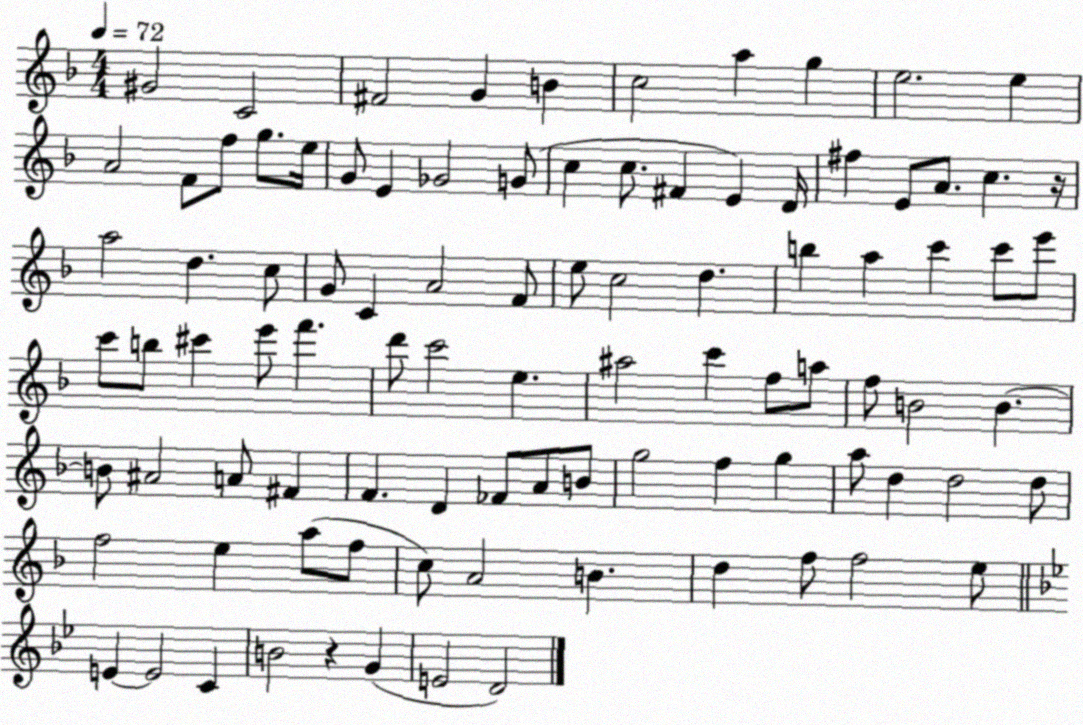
X:1
T:
M:4/4
L:1/8
Q:1/4=72
K:F
^G4 C4 | ^F4 G2 =B2 | c4 a2 g2 | e6 e2 |
A4 F f g3/2 e/2 | G E2 _G4 (=G | c2 c3/2 ^F2 E2) D/2 | ^f2 E A3/2 c3 z/2 |
a4 d3 c | G C2 A4 F | e c4 d3 | =b2 a2 c'2 c' e' |
c' =b ^c'2 e' f'3 | d' c'4 e3 | ^a4 c'2 f =a | f =B4 =B3- |
=B ^A4 =A ^F2 | F3 D2 _F A =B | g4 f2 g2 | a d2 d4 d |
f4 e2 (a f | c) A4 =B3 | d2 f f4 e ||
K:Gm
=E2- =E4 C2 | =B4 z2 (G2 | =E4 D4) |]